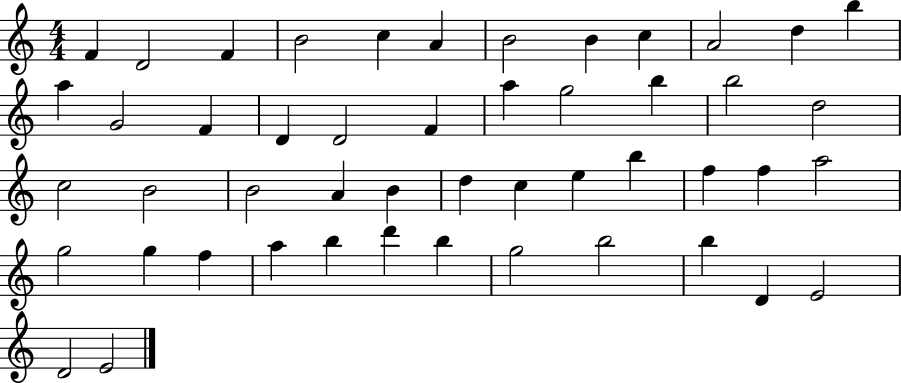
{
  \clef treble
  \numericTimeSignature
  \time 4/4
  \key c \major
  f'4 d'2 f'4 | b'2 c''4 a'4 | b'2 b'4 c''4 | a'2 d''4 b''4 | \break a''4 g'2 f'4 | d'4 d'2 f'4 | a''4 g''2 b''4 | b''2 d''2 | \break c''2 b'2 | b'2 a'4 b'4 | d''4 c''4 e''4 b''4 | f''4 f''4 a''2 | \break g''2 g''4 f''4 | a''4 b''4 d'''4 b''4 | g''2 b''2 | b''4 d'4 e'2 | \break d'2 e'2 | \bar "|."
}